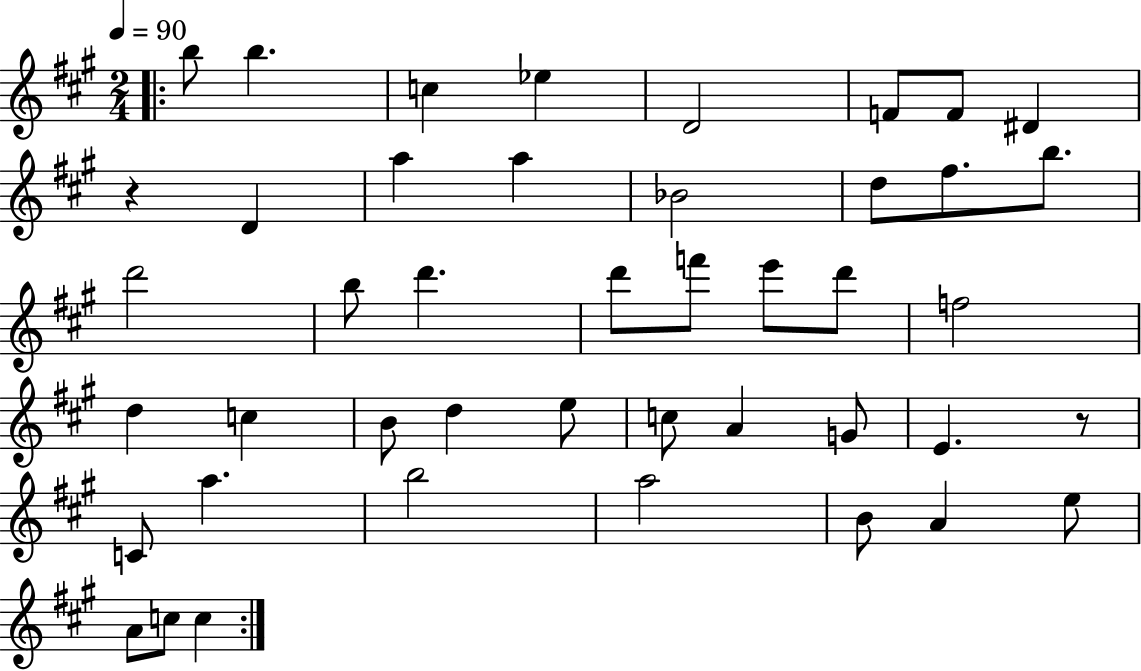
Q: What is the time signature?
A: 2/4